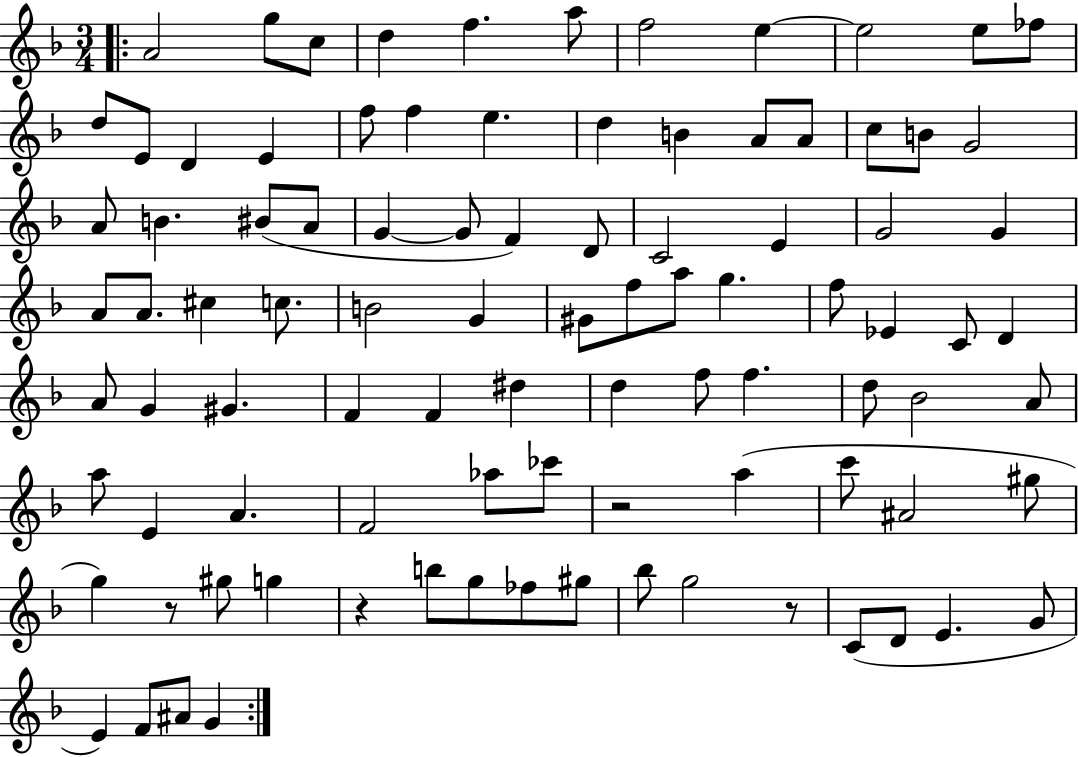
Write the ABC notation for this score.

X:1
T:
M:3/4
L:1/8
K:F
|: A4 g c | d2 f3 a | f4 e2- | e4 e _f |
d E D2 E2 | f f2 e3 | d2 =B2 A A | c =B G4 |
A =B3 (^B A | G2- G F2) D | C4 E2 | G4 G2 |
A A3/2 ^c2 =c3/2 | =B4 G2 | ^G f a =g3 | f _E2 C D2 |
A G2 ^G3 | F2 F2 ^d2 | d2 f f3 | d B4 A |
a E2 A3 | F4 _a _c' | z4 (a2 | c' ^A4 ^g |
g2) z ^g =g2 | z2 =b g _f ^g | b g4 z | (C D E3 G |
E2) F ^A G2 :|